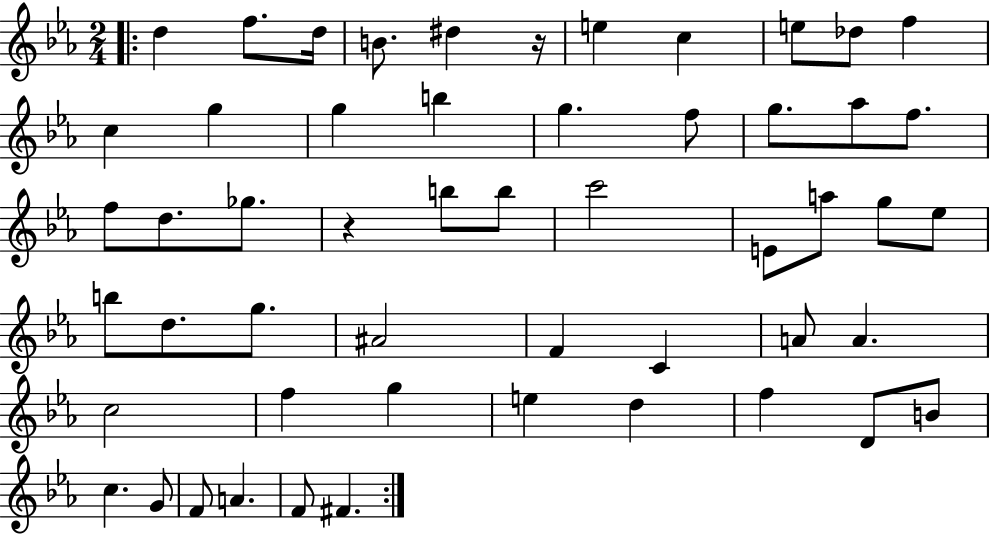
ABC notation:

X:1
T:
M:2/4
L:1/8
K:Eb
|: d2 f3/2 d/2 | =B3/2 ^d2 z/2 | =e2 c2 | =e _d f2 |
c2 g2 | g2 =b2 | g3 f | g3/2 a f3/2 |
f d3/2 _g3/2 | z2 =b =b | c'4 | =E =a g _e |
=b d3/2 g3/2 | ^A4 | F2 C2 | =A =A3 |
c4 | f2 g2 | =e2 d2 | f2 D =B |
c3 G | F =A3 | F ^F3 :|